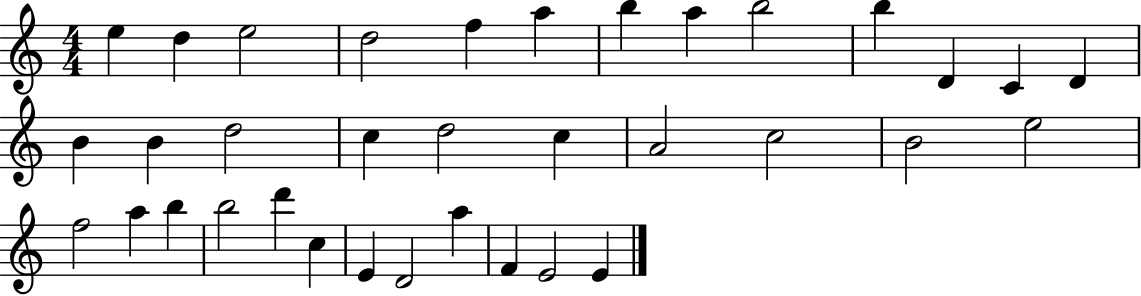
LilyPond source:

{
  \clef treble
  \numericTimeSignature
  \time 4/4
  \key c \major
  e''4 d''4 e''2 | d''2 f''4 a''4 | b''4 a''4 b''2 | b''4 d'4 c'4 d'4 | \break b'4 b'4 d''2 | c''4 d''2 c''4 | a'2 c''2 | b'2 e''2 | \break f''2 a''4 b''4 | b''2 d'''4 c''4 | e'4 d'2 a''4 | f'4 e'2 e'4 | \break \bar "|."
}